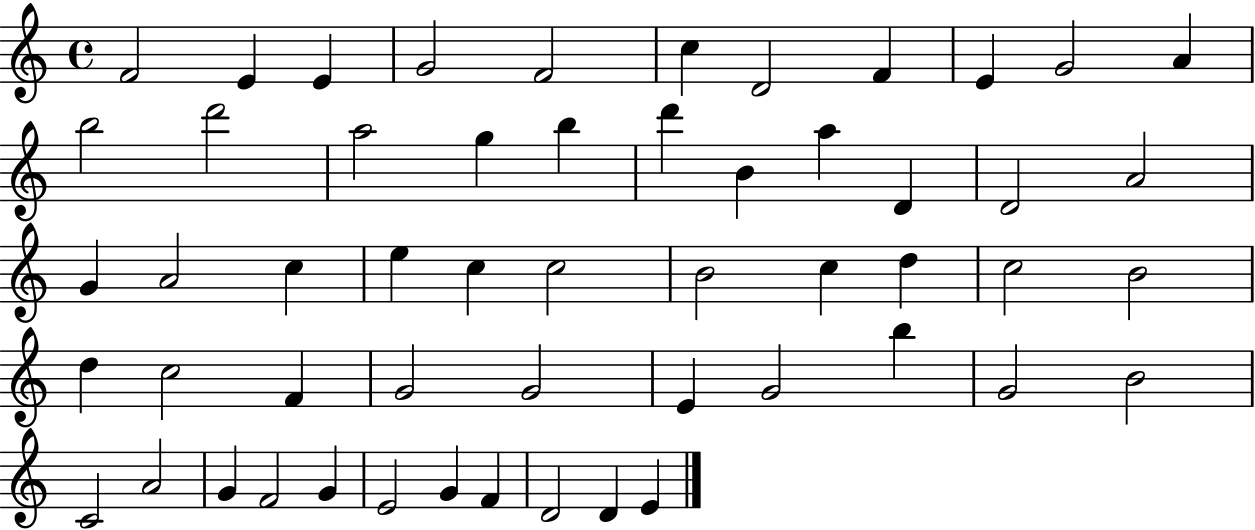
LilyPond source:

{
  \clef treble
  \time 4/4
  \defaultTimeSignature
  \key c \major
  f'2 e'4 e'4 | g'2 f'2 | c''4 d'2 f'4 | e'4 g'2 a'4 | \break b''2 d'''2 | a''2 g''4 b''4 | d'''4 b'4 a''4 d'4 | d'2 a'2 | \break g'4 a'2 c''4 | e''4 c''4 c''2 | b'2 c''4 d''4 | c''2 b'2 | \break d''4 c''2 f'4 | g'2 g'2 | e'4 g'2 b''4 | g'2 b'2 | \break c'2 a'2 | g'4 f'2 g'4 | e'2 g'4 f'4 | d'2 d'4 e'4 | \break \bar "|."
}